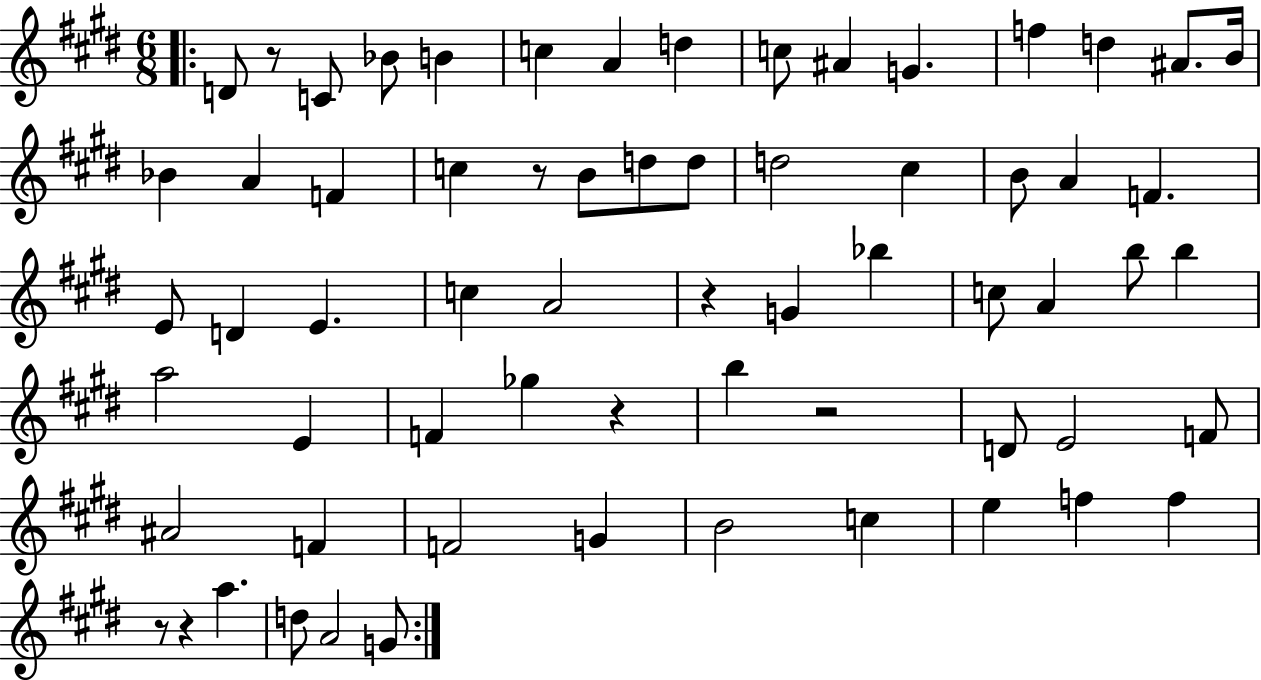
D4/e R/e C4/e Bb4/e B4/q C5/q A4/q D5/q C5/e A#4/q G4/q. F5/q D5/q A#4/e. B4/s Bb4/q A4/q F4/q C5/q R/e B4/e D5/e D5/e D5/h C#5/q B4/e A4/q F4/q. E4/e D4/q E4/q. C5/q A4/h R/q G4/q Bb5/q C5/e A4/q B5/e B5/q A5/h E4/q F4/q Gb5/q R/q B5/q R/h D4/e E4/h F4/e A#4/h F4/q F4/h G4/q B4/h C5/q E5/q F5/q F5/q R/e R/q A5/q. D5/e A4/h G4/e